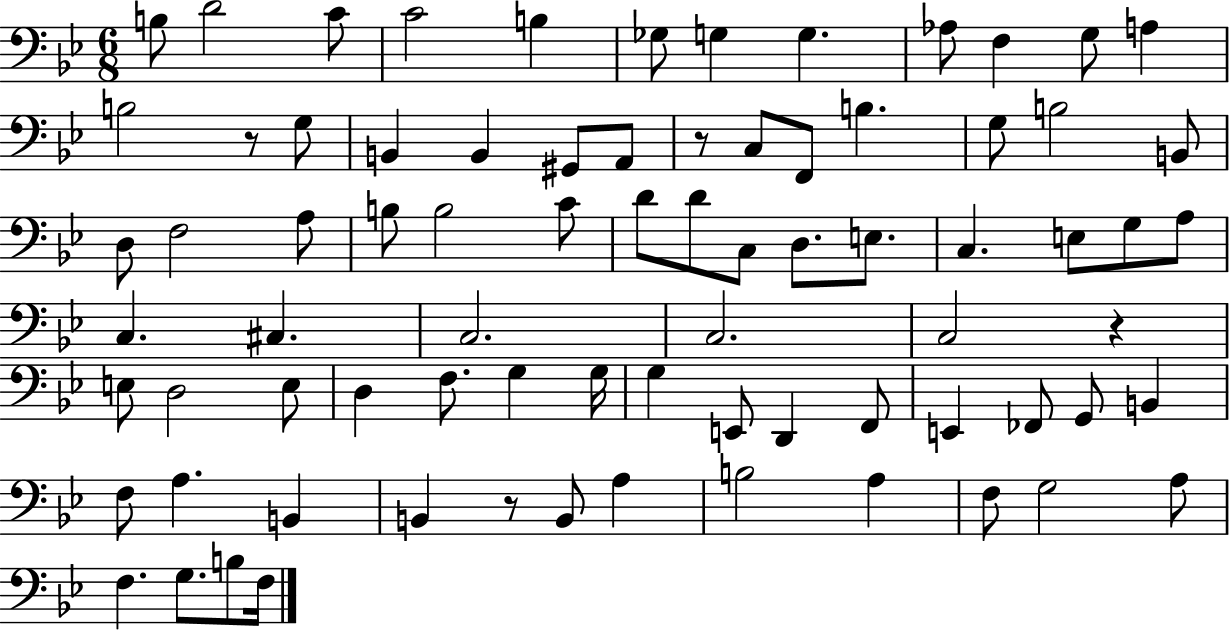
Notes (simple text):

B3/e D4/h C4/e C4/h B3/q Gb3/e G3/q G3/q. Ab3/e F3/q G3/e A3/q B3/h R/e G3/e B2/q B2/q G#2/e A2/e R/e C3/e F2/e B3/q. G3/e B3/h B2/e D3/e F3/h A3/e B3/e B3/h C4/e D4/e D4/e C3/e D3/e. E3/e. C3/q. E3/e G3/e A3/e C3/q. C#3/q. C3/h. C3/h. C3/h R/q E3/e D3/h E3/e D3/q F3/e. G3/q G3/s G3/q E2/e D2/q F2/e E2/q Fb2/e G2/e B2/q F3/e A3/q. B2/q B2/q R/e B2/e A3/q B3/h A3/q F3/e G3/h A3/e F3/q. G3/e. B3/e F3/s